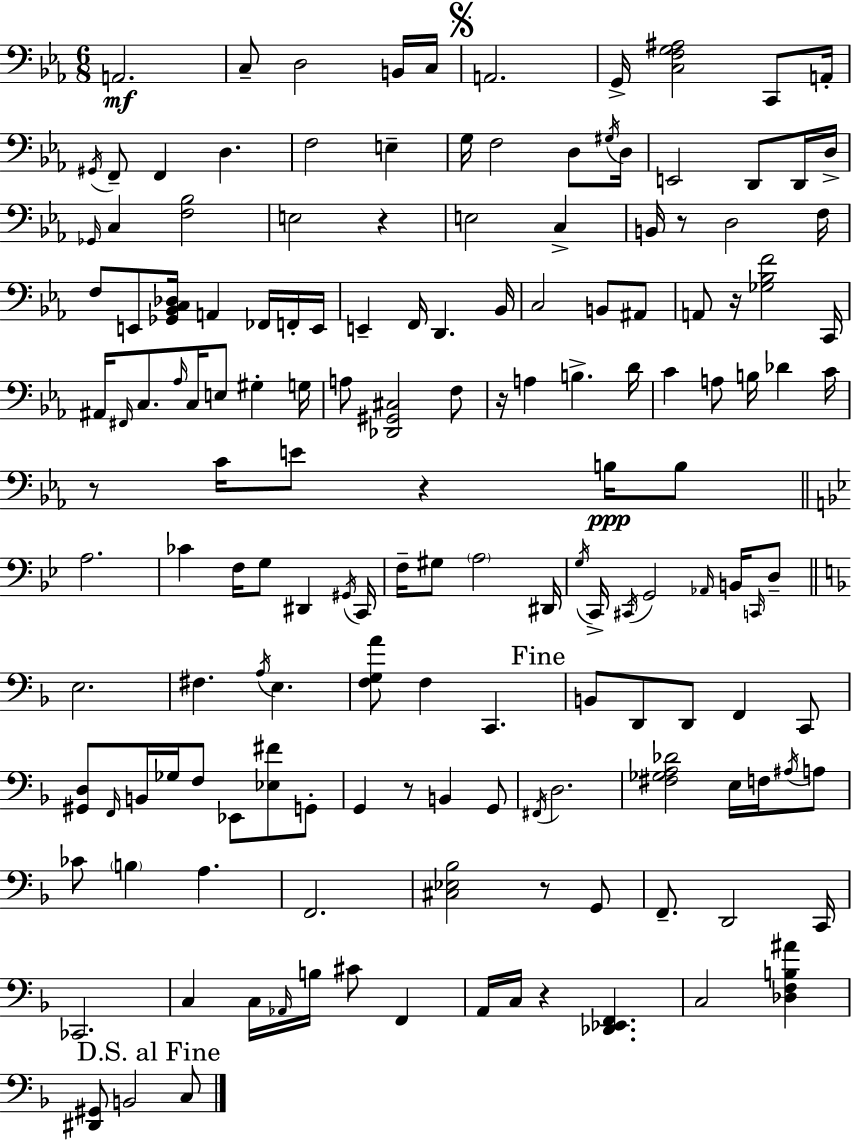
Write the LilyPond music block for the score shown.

{
  \clef bass
  \numericTimeSignature
  \time 6/8
  \key c \minor
  a,2.\mf | c8-- d2 b,16 c16 | \mark \markup { \musicglyph "scripts.segno" } a,2. | g,16-> <c f g ais>2 c,8 a,16-. | \break \acciaccatura { gis,16 } f,8-- f,4 d4. | f2 e4-- | g16 f2 d8 \acciaccatura { gis16 } d16 | e,2 d,8 d,16 d16-> | \break \grace { ges,16 } c4 <f bes>2 | e2 r4 | e2 c4-> | b,16 r8 d2 f16 | \break f8 e,8 <ges, bes, c des>16 a,4 fes,16 f,16-. e,16 | e,4-- f,16 d,4. bes,16 | c2 b,8 ais,8 | a,8 r16 <ges bes f'>2 c,16 | \break ais,16 \grace { fis,16 } c8. \grace { aes16 } c16 e8 gis4-. g16 | a8 <des, gis, cis>2 f8 | r16 a4 b4.-> d'16 | c'4 a8 b16 des'4 c'16 | \break r8 c'16 e'8 r4 b16\ppp b8 | \bar "||" \break \key g \minor a2. | ces'4 f16 g8 dis,4 \acciaccatura { gis,16 } c,16 | f16-- gis8 \parenthesize a2 dis,16 | \acciaccatura { g16 } c,16-> \acciaccatura { cis,16 } g,2 \grace { aes,16 } b,16 \grace { c,16 } d8-- | \break \bar "||" \break \key f \major e2. | fis4. \acciaccatura { a16 } e4. | <f g a'>8 f4 c,4. | \once \override Score.RehearsalMark.break-visibility = #begin-of-line-invisible \once \override Score.RehearsalMark.self-alignment-X = #RIGHT \mark "Fine" b,8 d,8 d,8 f,4 c,8 | \break <gis, d>8 \grace { f,16 } b,16 ges16 f8 ees,8 <ees fis'>8 g,8-. | g,4 r8 b,4 g,8 | \acciaccatura { fis,16 } d2. | <fis ges a des'>2 e16 f16 \acciaccatura { ais16 } a8 | \break ces'8 \parenthesize b4 a4. | f,2. | <cis ees bes>2 r8 g,8 | f,8.-- d,2 c,16 | \break ces,2. | c4 c16 \grace { aes,16 } b16 cis'8 f,4 | a,16 c16 r4 <des, ees, f,>4. | c2 <des f b ais'>4 | \break <dis, gis,>8 b,2 c8 | \once \override Score.RehearsalMark.break-visibility = #begin-of-line-invisible \once \override Score.RehearsalMark.self-alignment-X = #RIGHT \mark "D.S. al Fine" \bar "|."
}